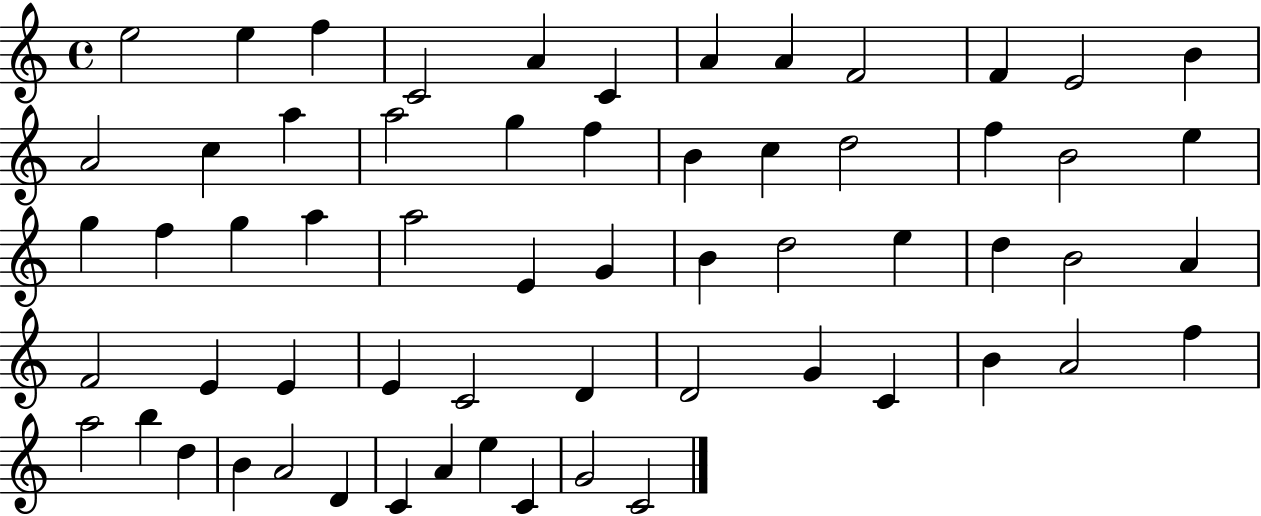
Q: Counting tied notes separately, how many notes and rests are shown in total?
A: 61